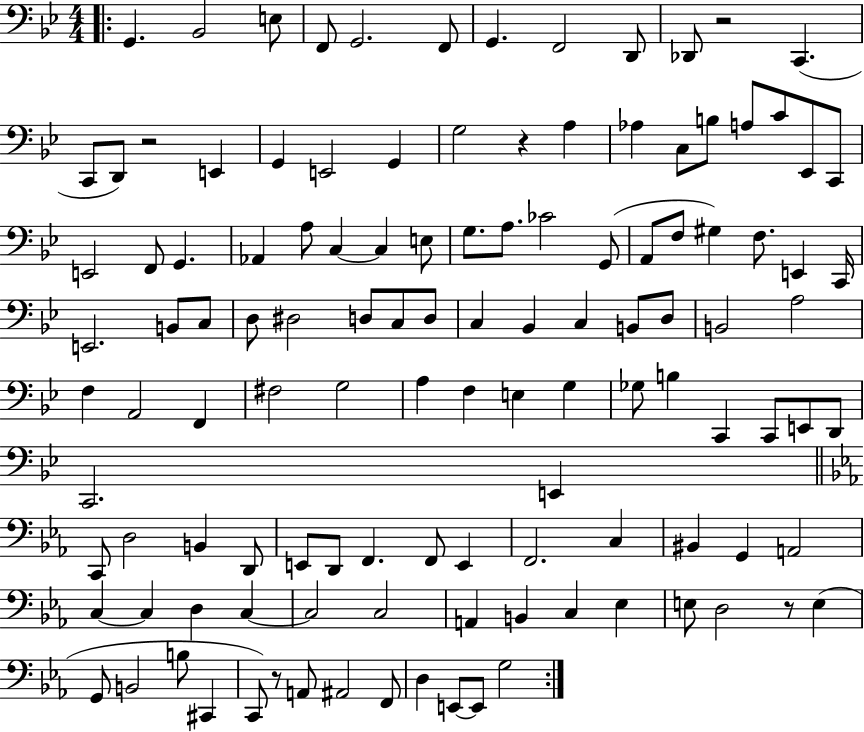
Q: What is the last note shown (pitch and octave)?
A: G3